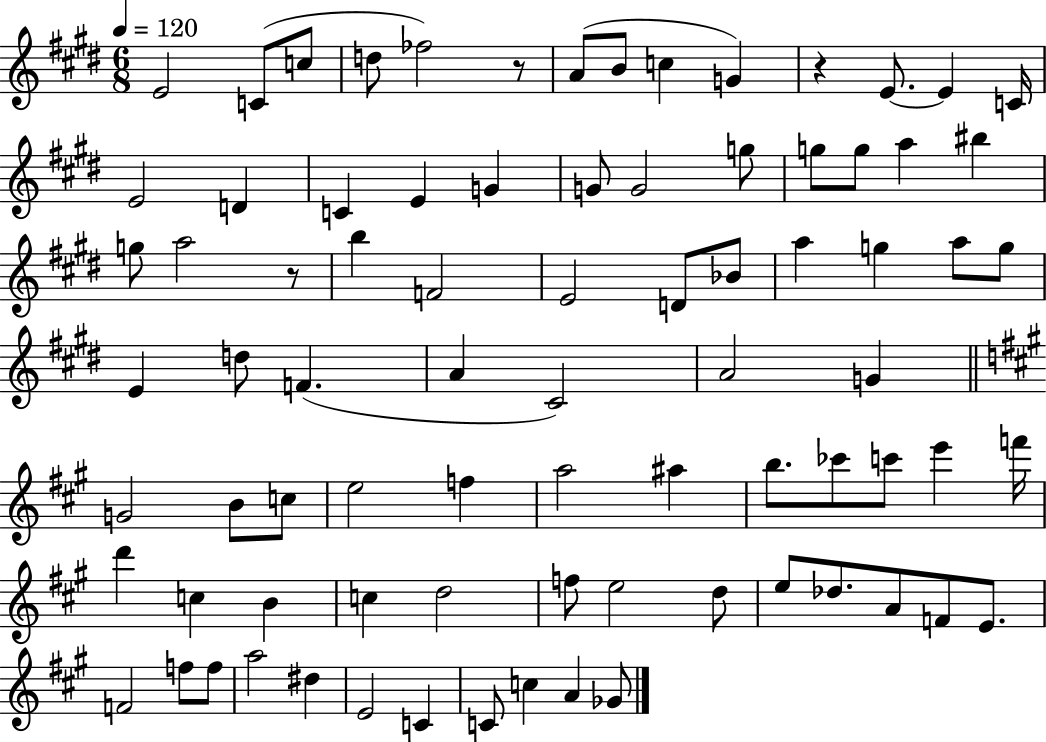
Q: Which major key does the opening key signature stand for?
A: E major